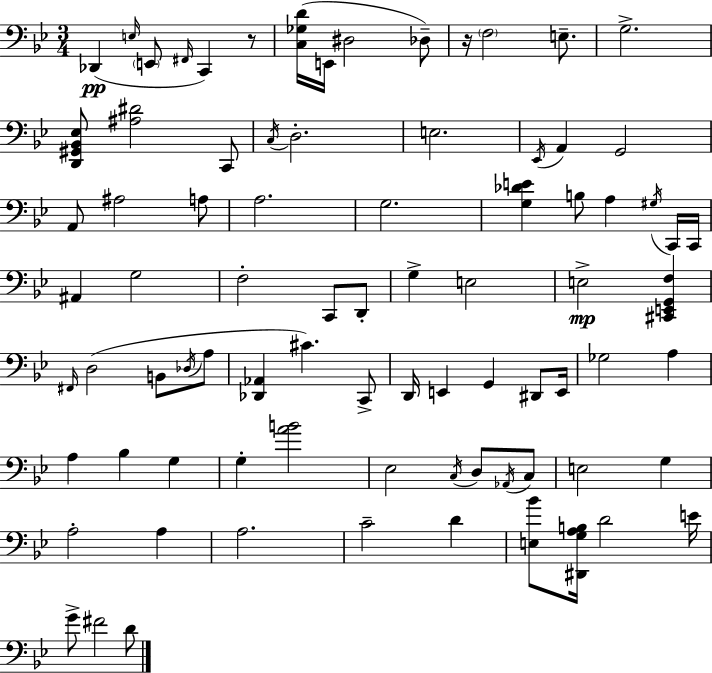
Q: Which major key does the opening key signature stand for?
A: Bb major